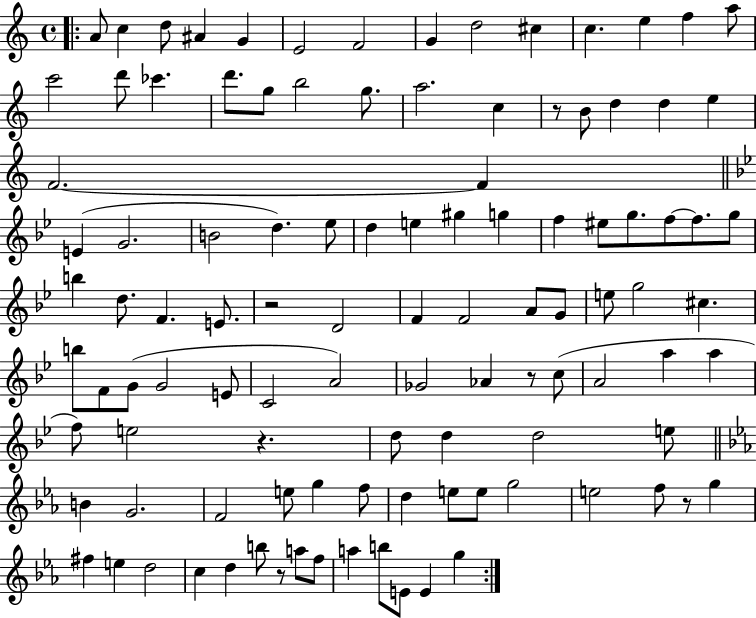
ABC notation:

X:1
T:
M:C
L:1/8
K:C
|: A c2 d ^A2 G2 | E4 F4 | G2 d4 ^c2 | c3 e2 f2 a |
c'4 d' _c'3 | d'3/2 g b4 g3/2 | a6 c2 | z B d2 d2 e2 |
F6- F2 ||
K:Bb
(=E2 G6 | =B4 d3) e | d2 =e2 ^g2 =g2 | f2 ^e g3/2 f- f3/2 g |
=b2 d3/2 F3 =E3/2 | z4 D4 | F2 F4 A G | =e g4 ^c3 |
=b F (G G4 =E | C4 A4) | _G4 _A2 z (c | A4 a2 a2 |
f) =e4 z3 | d d2 d4 =e ||
K:Eb
=B2 G6 | F4 =e g2 f | d2 =e =e g4 | =e4 f z g2 |
^f2 =e2 d4 | c2 d2 =b z =a f | =a2 =b =E =E2 g2 :|